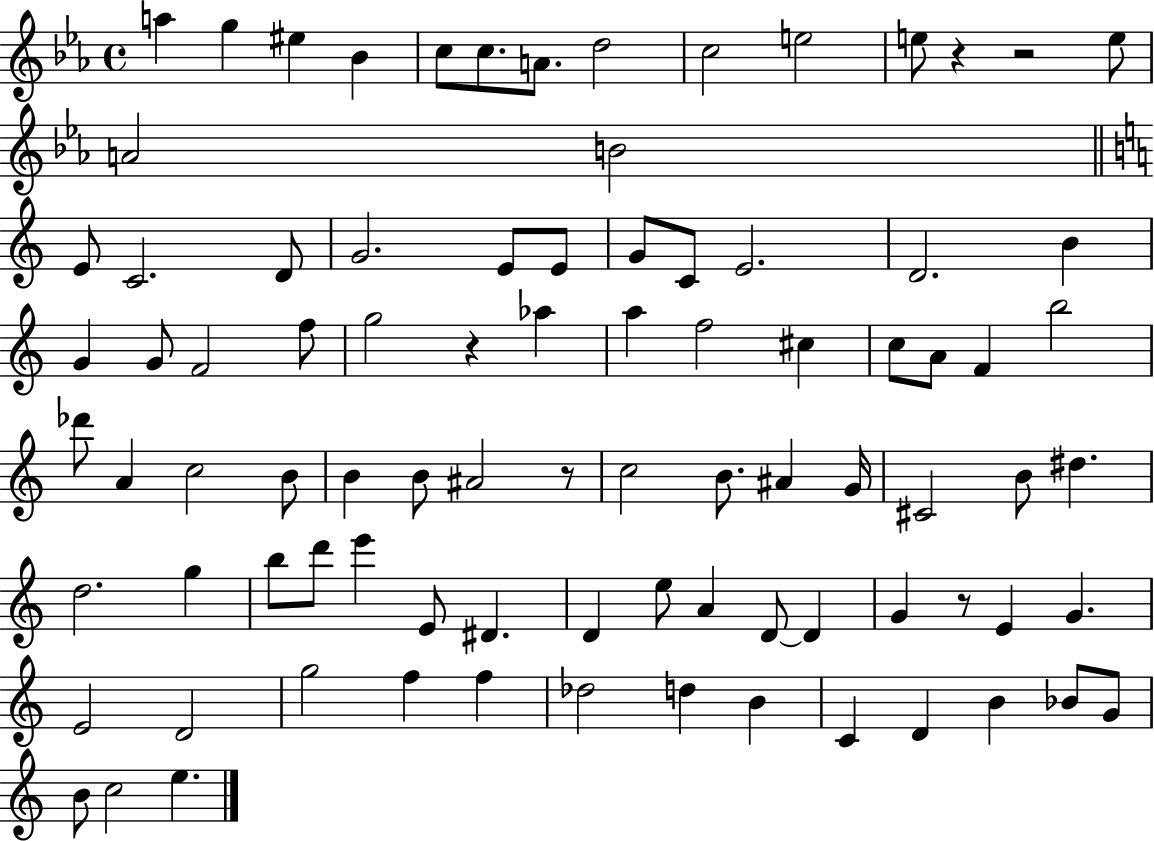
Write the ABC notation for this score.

X:1
T:
M:C
L:1/8
K:Eb
=a2 g2 ^e2 B2 | c c3/2 =A3/2 d4 | c4 =e4 | =e z2 z4 =e |
=A4 =B4 ||
K:Am
E C6 D | G6 E E | G C E6 | D6 B2 |
G2 G F4 f | g4 z2 _a2 | a2 f4 ^c2 | c A F2 b4 |
_d' A2 c4 B | B2 B ^A4 z | c4 B3/2 ^A2 G/2 | ^C4 B ^d3 |
d6 g2 | b d' e'2 E ^D3 | D2 e A2 D- D2 | G2 z E2 G3 |
E4 D4 | g4 f2 f2 | _d4 =d2 B2 | C2 D2 B2 _B G |
B c4 e3 |]